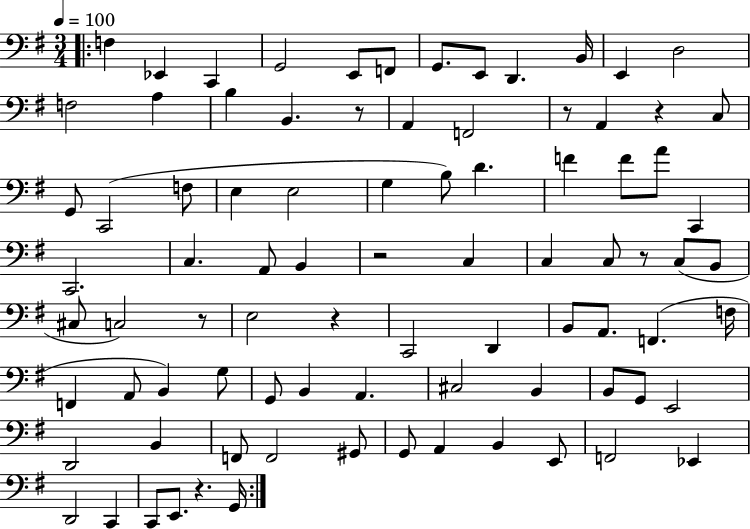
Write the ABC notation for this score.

X:1
T:
M:3/4
L:1/8
Q:1/4=100
K:G clef=bass
|: =F,2 _E,,2 C,,2 | G,,4 E,, =F,, | G,,3/2 E,, D,,3 B,,/2 | E,,2 D,4 |
=F,4 A,2 | B,2 B,,3 z | A,,2 =F,,4 | z A,,2 z2 C, |
G,, (C,,4 =F, | E,2 E,4 | G,2 B,) D3 | =F2 =F A C,,2 |
C,,6 | C,3 A,, B,,2 | z4 C,2 | C,2 C, z (C, B,, |
^C, =C,4) z | E,4 z2 | C,,4 D,,2 | B,, A,,3/2 (=F,,3 =F,/2 |
=F,,2 A,, B,,2) G, | G,, B,,2 A,,3 | ^C,4 B,,2 | B,, G,, E,,4 |
D,,4 B,,2 | =F,, =F,,4 ^G,, | G,, A,,2 B,,2 E,, | =F,,4 _E,,2 |
D,,4 C,,2 | C,, E,,3/2 z3 G,,/2 :|